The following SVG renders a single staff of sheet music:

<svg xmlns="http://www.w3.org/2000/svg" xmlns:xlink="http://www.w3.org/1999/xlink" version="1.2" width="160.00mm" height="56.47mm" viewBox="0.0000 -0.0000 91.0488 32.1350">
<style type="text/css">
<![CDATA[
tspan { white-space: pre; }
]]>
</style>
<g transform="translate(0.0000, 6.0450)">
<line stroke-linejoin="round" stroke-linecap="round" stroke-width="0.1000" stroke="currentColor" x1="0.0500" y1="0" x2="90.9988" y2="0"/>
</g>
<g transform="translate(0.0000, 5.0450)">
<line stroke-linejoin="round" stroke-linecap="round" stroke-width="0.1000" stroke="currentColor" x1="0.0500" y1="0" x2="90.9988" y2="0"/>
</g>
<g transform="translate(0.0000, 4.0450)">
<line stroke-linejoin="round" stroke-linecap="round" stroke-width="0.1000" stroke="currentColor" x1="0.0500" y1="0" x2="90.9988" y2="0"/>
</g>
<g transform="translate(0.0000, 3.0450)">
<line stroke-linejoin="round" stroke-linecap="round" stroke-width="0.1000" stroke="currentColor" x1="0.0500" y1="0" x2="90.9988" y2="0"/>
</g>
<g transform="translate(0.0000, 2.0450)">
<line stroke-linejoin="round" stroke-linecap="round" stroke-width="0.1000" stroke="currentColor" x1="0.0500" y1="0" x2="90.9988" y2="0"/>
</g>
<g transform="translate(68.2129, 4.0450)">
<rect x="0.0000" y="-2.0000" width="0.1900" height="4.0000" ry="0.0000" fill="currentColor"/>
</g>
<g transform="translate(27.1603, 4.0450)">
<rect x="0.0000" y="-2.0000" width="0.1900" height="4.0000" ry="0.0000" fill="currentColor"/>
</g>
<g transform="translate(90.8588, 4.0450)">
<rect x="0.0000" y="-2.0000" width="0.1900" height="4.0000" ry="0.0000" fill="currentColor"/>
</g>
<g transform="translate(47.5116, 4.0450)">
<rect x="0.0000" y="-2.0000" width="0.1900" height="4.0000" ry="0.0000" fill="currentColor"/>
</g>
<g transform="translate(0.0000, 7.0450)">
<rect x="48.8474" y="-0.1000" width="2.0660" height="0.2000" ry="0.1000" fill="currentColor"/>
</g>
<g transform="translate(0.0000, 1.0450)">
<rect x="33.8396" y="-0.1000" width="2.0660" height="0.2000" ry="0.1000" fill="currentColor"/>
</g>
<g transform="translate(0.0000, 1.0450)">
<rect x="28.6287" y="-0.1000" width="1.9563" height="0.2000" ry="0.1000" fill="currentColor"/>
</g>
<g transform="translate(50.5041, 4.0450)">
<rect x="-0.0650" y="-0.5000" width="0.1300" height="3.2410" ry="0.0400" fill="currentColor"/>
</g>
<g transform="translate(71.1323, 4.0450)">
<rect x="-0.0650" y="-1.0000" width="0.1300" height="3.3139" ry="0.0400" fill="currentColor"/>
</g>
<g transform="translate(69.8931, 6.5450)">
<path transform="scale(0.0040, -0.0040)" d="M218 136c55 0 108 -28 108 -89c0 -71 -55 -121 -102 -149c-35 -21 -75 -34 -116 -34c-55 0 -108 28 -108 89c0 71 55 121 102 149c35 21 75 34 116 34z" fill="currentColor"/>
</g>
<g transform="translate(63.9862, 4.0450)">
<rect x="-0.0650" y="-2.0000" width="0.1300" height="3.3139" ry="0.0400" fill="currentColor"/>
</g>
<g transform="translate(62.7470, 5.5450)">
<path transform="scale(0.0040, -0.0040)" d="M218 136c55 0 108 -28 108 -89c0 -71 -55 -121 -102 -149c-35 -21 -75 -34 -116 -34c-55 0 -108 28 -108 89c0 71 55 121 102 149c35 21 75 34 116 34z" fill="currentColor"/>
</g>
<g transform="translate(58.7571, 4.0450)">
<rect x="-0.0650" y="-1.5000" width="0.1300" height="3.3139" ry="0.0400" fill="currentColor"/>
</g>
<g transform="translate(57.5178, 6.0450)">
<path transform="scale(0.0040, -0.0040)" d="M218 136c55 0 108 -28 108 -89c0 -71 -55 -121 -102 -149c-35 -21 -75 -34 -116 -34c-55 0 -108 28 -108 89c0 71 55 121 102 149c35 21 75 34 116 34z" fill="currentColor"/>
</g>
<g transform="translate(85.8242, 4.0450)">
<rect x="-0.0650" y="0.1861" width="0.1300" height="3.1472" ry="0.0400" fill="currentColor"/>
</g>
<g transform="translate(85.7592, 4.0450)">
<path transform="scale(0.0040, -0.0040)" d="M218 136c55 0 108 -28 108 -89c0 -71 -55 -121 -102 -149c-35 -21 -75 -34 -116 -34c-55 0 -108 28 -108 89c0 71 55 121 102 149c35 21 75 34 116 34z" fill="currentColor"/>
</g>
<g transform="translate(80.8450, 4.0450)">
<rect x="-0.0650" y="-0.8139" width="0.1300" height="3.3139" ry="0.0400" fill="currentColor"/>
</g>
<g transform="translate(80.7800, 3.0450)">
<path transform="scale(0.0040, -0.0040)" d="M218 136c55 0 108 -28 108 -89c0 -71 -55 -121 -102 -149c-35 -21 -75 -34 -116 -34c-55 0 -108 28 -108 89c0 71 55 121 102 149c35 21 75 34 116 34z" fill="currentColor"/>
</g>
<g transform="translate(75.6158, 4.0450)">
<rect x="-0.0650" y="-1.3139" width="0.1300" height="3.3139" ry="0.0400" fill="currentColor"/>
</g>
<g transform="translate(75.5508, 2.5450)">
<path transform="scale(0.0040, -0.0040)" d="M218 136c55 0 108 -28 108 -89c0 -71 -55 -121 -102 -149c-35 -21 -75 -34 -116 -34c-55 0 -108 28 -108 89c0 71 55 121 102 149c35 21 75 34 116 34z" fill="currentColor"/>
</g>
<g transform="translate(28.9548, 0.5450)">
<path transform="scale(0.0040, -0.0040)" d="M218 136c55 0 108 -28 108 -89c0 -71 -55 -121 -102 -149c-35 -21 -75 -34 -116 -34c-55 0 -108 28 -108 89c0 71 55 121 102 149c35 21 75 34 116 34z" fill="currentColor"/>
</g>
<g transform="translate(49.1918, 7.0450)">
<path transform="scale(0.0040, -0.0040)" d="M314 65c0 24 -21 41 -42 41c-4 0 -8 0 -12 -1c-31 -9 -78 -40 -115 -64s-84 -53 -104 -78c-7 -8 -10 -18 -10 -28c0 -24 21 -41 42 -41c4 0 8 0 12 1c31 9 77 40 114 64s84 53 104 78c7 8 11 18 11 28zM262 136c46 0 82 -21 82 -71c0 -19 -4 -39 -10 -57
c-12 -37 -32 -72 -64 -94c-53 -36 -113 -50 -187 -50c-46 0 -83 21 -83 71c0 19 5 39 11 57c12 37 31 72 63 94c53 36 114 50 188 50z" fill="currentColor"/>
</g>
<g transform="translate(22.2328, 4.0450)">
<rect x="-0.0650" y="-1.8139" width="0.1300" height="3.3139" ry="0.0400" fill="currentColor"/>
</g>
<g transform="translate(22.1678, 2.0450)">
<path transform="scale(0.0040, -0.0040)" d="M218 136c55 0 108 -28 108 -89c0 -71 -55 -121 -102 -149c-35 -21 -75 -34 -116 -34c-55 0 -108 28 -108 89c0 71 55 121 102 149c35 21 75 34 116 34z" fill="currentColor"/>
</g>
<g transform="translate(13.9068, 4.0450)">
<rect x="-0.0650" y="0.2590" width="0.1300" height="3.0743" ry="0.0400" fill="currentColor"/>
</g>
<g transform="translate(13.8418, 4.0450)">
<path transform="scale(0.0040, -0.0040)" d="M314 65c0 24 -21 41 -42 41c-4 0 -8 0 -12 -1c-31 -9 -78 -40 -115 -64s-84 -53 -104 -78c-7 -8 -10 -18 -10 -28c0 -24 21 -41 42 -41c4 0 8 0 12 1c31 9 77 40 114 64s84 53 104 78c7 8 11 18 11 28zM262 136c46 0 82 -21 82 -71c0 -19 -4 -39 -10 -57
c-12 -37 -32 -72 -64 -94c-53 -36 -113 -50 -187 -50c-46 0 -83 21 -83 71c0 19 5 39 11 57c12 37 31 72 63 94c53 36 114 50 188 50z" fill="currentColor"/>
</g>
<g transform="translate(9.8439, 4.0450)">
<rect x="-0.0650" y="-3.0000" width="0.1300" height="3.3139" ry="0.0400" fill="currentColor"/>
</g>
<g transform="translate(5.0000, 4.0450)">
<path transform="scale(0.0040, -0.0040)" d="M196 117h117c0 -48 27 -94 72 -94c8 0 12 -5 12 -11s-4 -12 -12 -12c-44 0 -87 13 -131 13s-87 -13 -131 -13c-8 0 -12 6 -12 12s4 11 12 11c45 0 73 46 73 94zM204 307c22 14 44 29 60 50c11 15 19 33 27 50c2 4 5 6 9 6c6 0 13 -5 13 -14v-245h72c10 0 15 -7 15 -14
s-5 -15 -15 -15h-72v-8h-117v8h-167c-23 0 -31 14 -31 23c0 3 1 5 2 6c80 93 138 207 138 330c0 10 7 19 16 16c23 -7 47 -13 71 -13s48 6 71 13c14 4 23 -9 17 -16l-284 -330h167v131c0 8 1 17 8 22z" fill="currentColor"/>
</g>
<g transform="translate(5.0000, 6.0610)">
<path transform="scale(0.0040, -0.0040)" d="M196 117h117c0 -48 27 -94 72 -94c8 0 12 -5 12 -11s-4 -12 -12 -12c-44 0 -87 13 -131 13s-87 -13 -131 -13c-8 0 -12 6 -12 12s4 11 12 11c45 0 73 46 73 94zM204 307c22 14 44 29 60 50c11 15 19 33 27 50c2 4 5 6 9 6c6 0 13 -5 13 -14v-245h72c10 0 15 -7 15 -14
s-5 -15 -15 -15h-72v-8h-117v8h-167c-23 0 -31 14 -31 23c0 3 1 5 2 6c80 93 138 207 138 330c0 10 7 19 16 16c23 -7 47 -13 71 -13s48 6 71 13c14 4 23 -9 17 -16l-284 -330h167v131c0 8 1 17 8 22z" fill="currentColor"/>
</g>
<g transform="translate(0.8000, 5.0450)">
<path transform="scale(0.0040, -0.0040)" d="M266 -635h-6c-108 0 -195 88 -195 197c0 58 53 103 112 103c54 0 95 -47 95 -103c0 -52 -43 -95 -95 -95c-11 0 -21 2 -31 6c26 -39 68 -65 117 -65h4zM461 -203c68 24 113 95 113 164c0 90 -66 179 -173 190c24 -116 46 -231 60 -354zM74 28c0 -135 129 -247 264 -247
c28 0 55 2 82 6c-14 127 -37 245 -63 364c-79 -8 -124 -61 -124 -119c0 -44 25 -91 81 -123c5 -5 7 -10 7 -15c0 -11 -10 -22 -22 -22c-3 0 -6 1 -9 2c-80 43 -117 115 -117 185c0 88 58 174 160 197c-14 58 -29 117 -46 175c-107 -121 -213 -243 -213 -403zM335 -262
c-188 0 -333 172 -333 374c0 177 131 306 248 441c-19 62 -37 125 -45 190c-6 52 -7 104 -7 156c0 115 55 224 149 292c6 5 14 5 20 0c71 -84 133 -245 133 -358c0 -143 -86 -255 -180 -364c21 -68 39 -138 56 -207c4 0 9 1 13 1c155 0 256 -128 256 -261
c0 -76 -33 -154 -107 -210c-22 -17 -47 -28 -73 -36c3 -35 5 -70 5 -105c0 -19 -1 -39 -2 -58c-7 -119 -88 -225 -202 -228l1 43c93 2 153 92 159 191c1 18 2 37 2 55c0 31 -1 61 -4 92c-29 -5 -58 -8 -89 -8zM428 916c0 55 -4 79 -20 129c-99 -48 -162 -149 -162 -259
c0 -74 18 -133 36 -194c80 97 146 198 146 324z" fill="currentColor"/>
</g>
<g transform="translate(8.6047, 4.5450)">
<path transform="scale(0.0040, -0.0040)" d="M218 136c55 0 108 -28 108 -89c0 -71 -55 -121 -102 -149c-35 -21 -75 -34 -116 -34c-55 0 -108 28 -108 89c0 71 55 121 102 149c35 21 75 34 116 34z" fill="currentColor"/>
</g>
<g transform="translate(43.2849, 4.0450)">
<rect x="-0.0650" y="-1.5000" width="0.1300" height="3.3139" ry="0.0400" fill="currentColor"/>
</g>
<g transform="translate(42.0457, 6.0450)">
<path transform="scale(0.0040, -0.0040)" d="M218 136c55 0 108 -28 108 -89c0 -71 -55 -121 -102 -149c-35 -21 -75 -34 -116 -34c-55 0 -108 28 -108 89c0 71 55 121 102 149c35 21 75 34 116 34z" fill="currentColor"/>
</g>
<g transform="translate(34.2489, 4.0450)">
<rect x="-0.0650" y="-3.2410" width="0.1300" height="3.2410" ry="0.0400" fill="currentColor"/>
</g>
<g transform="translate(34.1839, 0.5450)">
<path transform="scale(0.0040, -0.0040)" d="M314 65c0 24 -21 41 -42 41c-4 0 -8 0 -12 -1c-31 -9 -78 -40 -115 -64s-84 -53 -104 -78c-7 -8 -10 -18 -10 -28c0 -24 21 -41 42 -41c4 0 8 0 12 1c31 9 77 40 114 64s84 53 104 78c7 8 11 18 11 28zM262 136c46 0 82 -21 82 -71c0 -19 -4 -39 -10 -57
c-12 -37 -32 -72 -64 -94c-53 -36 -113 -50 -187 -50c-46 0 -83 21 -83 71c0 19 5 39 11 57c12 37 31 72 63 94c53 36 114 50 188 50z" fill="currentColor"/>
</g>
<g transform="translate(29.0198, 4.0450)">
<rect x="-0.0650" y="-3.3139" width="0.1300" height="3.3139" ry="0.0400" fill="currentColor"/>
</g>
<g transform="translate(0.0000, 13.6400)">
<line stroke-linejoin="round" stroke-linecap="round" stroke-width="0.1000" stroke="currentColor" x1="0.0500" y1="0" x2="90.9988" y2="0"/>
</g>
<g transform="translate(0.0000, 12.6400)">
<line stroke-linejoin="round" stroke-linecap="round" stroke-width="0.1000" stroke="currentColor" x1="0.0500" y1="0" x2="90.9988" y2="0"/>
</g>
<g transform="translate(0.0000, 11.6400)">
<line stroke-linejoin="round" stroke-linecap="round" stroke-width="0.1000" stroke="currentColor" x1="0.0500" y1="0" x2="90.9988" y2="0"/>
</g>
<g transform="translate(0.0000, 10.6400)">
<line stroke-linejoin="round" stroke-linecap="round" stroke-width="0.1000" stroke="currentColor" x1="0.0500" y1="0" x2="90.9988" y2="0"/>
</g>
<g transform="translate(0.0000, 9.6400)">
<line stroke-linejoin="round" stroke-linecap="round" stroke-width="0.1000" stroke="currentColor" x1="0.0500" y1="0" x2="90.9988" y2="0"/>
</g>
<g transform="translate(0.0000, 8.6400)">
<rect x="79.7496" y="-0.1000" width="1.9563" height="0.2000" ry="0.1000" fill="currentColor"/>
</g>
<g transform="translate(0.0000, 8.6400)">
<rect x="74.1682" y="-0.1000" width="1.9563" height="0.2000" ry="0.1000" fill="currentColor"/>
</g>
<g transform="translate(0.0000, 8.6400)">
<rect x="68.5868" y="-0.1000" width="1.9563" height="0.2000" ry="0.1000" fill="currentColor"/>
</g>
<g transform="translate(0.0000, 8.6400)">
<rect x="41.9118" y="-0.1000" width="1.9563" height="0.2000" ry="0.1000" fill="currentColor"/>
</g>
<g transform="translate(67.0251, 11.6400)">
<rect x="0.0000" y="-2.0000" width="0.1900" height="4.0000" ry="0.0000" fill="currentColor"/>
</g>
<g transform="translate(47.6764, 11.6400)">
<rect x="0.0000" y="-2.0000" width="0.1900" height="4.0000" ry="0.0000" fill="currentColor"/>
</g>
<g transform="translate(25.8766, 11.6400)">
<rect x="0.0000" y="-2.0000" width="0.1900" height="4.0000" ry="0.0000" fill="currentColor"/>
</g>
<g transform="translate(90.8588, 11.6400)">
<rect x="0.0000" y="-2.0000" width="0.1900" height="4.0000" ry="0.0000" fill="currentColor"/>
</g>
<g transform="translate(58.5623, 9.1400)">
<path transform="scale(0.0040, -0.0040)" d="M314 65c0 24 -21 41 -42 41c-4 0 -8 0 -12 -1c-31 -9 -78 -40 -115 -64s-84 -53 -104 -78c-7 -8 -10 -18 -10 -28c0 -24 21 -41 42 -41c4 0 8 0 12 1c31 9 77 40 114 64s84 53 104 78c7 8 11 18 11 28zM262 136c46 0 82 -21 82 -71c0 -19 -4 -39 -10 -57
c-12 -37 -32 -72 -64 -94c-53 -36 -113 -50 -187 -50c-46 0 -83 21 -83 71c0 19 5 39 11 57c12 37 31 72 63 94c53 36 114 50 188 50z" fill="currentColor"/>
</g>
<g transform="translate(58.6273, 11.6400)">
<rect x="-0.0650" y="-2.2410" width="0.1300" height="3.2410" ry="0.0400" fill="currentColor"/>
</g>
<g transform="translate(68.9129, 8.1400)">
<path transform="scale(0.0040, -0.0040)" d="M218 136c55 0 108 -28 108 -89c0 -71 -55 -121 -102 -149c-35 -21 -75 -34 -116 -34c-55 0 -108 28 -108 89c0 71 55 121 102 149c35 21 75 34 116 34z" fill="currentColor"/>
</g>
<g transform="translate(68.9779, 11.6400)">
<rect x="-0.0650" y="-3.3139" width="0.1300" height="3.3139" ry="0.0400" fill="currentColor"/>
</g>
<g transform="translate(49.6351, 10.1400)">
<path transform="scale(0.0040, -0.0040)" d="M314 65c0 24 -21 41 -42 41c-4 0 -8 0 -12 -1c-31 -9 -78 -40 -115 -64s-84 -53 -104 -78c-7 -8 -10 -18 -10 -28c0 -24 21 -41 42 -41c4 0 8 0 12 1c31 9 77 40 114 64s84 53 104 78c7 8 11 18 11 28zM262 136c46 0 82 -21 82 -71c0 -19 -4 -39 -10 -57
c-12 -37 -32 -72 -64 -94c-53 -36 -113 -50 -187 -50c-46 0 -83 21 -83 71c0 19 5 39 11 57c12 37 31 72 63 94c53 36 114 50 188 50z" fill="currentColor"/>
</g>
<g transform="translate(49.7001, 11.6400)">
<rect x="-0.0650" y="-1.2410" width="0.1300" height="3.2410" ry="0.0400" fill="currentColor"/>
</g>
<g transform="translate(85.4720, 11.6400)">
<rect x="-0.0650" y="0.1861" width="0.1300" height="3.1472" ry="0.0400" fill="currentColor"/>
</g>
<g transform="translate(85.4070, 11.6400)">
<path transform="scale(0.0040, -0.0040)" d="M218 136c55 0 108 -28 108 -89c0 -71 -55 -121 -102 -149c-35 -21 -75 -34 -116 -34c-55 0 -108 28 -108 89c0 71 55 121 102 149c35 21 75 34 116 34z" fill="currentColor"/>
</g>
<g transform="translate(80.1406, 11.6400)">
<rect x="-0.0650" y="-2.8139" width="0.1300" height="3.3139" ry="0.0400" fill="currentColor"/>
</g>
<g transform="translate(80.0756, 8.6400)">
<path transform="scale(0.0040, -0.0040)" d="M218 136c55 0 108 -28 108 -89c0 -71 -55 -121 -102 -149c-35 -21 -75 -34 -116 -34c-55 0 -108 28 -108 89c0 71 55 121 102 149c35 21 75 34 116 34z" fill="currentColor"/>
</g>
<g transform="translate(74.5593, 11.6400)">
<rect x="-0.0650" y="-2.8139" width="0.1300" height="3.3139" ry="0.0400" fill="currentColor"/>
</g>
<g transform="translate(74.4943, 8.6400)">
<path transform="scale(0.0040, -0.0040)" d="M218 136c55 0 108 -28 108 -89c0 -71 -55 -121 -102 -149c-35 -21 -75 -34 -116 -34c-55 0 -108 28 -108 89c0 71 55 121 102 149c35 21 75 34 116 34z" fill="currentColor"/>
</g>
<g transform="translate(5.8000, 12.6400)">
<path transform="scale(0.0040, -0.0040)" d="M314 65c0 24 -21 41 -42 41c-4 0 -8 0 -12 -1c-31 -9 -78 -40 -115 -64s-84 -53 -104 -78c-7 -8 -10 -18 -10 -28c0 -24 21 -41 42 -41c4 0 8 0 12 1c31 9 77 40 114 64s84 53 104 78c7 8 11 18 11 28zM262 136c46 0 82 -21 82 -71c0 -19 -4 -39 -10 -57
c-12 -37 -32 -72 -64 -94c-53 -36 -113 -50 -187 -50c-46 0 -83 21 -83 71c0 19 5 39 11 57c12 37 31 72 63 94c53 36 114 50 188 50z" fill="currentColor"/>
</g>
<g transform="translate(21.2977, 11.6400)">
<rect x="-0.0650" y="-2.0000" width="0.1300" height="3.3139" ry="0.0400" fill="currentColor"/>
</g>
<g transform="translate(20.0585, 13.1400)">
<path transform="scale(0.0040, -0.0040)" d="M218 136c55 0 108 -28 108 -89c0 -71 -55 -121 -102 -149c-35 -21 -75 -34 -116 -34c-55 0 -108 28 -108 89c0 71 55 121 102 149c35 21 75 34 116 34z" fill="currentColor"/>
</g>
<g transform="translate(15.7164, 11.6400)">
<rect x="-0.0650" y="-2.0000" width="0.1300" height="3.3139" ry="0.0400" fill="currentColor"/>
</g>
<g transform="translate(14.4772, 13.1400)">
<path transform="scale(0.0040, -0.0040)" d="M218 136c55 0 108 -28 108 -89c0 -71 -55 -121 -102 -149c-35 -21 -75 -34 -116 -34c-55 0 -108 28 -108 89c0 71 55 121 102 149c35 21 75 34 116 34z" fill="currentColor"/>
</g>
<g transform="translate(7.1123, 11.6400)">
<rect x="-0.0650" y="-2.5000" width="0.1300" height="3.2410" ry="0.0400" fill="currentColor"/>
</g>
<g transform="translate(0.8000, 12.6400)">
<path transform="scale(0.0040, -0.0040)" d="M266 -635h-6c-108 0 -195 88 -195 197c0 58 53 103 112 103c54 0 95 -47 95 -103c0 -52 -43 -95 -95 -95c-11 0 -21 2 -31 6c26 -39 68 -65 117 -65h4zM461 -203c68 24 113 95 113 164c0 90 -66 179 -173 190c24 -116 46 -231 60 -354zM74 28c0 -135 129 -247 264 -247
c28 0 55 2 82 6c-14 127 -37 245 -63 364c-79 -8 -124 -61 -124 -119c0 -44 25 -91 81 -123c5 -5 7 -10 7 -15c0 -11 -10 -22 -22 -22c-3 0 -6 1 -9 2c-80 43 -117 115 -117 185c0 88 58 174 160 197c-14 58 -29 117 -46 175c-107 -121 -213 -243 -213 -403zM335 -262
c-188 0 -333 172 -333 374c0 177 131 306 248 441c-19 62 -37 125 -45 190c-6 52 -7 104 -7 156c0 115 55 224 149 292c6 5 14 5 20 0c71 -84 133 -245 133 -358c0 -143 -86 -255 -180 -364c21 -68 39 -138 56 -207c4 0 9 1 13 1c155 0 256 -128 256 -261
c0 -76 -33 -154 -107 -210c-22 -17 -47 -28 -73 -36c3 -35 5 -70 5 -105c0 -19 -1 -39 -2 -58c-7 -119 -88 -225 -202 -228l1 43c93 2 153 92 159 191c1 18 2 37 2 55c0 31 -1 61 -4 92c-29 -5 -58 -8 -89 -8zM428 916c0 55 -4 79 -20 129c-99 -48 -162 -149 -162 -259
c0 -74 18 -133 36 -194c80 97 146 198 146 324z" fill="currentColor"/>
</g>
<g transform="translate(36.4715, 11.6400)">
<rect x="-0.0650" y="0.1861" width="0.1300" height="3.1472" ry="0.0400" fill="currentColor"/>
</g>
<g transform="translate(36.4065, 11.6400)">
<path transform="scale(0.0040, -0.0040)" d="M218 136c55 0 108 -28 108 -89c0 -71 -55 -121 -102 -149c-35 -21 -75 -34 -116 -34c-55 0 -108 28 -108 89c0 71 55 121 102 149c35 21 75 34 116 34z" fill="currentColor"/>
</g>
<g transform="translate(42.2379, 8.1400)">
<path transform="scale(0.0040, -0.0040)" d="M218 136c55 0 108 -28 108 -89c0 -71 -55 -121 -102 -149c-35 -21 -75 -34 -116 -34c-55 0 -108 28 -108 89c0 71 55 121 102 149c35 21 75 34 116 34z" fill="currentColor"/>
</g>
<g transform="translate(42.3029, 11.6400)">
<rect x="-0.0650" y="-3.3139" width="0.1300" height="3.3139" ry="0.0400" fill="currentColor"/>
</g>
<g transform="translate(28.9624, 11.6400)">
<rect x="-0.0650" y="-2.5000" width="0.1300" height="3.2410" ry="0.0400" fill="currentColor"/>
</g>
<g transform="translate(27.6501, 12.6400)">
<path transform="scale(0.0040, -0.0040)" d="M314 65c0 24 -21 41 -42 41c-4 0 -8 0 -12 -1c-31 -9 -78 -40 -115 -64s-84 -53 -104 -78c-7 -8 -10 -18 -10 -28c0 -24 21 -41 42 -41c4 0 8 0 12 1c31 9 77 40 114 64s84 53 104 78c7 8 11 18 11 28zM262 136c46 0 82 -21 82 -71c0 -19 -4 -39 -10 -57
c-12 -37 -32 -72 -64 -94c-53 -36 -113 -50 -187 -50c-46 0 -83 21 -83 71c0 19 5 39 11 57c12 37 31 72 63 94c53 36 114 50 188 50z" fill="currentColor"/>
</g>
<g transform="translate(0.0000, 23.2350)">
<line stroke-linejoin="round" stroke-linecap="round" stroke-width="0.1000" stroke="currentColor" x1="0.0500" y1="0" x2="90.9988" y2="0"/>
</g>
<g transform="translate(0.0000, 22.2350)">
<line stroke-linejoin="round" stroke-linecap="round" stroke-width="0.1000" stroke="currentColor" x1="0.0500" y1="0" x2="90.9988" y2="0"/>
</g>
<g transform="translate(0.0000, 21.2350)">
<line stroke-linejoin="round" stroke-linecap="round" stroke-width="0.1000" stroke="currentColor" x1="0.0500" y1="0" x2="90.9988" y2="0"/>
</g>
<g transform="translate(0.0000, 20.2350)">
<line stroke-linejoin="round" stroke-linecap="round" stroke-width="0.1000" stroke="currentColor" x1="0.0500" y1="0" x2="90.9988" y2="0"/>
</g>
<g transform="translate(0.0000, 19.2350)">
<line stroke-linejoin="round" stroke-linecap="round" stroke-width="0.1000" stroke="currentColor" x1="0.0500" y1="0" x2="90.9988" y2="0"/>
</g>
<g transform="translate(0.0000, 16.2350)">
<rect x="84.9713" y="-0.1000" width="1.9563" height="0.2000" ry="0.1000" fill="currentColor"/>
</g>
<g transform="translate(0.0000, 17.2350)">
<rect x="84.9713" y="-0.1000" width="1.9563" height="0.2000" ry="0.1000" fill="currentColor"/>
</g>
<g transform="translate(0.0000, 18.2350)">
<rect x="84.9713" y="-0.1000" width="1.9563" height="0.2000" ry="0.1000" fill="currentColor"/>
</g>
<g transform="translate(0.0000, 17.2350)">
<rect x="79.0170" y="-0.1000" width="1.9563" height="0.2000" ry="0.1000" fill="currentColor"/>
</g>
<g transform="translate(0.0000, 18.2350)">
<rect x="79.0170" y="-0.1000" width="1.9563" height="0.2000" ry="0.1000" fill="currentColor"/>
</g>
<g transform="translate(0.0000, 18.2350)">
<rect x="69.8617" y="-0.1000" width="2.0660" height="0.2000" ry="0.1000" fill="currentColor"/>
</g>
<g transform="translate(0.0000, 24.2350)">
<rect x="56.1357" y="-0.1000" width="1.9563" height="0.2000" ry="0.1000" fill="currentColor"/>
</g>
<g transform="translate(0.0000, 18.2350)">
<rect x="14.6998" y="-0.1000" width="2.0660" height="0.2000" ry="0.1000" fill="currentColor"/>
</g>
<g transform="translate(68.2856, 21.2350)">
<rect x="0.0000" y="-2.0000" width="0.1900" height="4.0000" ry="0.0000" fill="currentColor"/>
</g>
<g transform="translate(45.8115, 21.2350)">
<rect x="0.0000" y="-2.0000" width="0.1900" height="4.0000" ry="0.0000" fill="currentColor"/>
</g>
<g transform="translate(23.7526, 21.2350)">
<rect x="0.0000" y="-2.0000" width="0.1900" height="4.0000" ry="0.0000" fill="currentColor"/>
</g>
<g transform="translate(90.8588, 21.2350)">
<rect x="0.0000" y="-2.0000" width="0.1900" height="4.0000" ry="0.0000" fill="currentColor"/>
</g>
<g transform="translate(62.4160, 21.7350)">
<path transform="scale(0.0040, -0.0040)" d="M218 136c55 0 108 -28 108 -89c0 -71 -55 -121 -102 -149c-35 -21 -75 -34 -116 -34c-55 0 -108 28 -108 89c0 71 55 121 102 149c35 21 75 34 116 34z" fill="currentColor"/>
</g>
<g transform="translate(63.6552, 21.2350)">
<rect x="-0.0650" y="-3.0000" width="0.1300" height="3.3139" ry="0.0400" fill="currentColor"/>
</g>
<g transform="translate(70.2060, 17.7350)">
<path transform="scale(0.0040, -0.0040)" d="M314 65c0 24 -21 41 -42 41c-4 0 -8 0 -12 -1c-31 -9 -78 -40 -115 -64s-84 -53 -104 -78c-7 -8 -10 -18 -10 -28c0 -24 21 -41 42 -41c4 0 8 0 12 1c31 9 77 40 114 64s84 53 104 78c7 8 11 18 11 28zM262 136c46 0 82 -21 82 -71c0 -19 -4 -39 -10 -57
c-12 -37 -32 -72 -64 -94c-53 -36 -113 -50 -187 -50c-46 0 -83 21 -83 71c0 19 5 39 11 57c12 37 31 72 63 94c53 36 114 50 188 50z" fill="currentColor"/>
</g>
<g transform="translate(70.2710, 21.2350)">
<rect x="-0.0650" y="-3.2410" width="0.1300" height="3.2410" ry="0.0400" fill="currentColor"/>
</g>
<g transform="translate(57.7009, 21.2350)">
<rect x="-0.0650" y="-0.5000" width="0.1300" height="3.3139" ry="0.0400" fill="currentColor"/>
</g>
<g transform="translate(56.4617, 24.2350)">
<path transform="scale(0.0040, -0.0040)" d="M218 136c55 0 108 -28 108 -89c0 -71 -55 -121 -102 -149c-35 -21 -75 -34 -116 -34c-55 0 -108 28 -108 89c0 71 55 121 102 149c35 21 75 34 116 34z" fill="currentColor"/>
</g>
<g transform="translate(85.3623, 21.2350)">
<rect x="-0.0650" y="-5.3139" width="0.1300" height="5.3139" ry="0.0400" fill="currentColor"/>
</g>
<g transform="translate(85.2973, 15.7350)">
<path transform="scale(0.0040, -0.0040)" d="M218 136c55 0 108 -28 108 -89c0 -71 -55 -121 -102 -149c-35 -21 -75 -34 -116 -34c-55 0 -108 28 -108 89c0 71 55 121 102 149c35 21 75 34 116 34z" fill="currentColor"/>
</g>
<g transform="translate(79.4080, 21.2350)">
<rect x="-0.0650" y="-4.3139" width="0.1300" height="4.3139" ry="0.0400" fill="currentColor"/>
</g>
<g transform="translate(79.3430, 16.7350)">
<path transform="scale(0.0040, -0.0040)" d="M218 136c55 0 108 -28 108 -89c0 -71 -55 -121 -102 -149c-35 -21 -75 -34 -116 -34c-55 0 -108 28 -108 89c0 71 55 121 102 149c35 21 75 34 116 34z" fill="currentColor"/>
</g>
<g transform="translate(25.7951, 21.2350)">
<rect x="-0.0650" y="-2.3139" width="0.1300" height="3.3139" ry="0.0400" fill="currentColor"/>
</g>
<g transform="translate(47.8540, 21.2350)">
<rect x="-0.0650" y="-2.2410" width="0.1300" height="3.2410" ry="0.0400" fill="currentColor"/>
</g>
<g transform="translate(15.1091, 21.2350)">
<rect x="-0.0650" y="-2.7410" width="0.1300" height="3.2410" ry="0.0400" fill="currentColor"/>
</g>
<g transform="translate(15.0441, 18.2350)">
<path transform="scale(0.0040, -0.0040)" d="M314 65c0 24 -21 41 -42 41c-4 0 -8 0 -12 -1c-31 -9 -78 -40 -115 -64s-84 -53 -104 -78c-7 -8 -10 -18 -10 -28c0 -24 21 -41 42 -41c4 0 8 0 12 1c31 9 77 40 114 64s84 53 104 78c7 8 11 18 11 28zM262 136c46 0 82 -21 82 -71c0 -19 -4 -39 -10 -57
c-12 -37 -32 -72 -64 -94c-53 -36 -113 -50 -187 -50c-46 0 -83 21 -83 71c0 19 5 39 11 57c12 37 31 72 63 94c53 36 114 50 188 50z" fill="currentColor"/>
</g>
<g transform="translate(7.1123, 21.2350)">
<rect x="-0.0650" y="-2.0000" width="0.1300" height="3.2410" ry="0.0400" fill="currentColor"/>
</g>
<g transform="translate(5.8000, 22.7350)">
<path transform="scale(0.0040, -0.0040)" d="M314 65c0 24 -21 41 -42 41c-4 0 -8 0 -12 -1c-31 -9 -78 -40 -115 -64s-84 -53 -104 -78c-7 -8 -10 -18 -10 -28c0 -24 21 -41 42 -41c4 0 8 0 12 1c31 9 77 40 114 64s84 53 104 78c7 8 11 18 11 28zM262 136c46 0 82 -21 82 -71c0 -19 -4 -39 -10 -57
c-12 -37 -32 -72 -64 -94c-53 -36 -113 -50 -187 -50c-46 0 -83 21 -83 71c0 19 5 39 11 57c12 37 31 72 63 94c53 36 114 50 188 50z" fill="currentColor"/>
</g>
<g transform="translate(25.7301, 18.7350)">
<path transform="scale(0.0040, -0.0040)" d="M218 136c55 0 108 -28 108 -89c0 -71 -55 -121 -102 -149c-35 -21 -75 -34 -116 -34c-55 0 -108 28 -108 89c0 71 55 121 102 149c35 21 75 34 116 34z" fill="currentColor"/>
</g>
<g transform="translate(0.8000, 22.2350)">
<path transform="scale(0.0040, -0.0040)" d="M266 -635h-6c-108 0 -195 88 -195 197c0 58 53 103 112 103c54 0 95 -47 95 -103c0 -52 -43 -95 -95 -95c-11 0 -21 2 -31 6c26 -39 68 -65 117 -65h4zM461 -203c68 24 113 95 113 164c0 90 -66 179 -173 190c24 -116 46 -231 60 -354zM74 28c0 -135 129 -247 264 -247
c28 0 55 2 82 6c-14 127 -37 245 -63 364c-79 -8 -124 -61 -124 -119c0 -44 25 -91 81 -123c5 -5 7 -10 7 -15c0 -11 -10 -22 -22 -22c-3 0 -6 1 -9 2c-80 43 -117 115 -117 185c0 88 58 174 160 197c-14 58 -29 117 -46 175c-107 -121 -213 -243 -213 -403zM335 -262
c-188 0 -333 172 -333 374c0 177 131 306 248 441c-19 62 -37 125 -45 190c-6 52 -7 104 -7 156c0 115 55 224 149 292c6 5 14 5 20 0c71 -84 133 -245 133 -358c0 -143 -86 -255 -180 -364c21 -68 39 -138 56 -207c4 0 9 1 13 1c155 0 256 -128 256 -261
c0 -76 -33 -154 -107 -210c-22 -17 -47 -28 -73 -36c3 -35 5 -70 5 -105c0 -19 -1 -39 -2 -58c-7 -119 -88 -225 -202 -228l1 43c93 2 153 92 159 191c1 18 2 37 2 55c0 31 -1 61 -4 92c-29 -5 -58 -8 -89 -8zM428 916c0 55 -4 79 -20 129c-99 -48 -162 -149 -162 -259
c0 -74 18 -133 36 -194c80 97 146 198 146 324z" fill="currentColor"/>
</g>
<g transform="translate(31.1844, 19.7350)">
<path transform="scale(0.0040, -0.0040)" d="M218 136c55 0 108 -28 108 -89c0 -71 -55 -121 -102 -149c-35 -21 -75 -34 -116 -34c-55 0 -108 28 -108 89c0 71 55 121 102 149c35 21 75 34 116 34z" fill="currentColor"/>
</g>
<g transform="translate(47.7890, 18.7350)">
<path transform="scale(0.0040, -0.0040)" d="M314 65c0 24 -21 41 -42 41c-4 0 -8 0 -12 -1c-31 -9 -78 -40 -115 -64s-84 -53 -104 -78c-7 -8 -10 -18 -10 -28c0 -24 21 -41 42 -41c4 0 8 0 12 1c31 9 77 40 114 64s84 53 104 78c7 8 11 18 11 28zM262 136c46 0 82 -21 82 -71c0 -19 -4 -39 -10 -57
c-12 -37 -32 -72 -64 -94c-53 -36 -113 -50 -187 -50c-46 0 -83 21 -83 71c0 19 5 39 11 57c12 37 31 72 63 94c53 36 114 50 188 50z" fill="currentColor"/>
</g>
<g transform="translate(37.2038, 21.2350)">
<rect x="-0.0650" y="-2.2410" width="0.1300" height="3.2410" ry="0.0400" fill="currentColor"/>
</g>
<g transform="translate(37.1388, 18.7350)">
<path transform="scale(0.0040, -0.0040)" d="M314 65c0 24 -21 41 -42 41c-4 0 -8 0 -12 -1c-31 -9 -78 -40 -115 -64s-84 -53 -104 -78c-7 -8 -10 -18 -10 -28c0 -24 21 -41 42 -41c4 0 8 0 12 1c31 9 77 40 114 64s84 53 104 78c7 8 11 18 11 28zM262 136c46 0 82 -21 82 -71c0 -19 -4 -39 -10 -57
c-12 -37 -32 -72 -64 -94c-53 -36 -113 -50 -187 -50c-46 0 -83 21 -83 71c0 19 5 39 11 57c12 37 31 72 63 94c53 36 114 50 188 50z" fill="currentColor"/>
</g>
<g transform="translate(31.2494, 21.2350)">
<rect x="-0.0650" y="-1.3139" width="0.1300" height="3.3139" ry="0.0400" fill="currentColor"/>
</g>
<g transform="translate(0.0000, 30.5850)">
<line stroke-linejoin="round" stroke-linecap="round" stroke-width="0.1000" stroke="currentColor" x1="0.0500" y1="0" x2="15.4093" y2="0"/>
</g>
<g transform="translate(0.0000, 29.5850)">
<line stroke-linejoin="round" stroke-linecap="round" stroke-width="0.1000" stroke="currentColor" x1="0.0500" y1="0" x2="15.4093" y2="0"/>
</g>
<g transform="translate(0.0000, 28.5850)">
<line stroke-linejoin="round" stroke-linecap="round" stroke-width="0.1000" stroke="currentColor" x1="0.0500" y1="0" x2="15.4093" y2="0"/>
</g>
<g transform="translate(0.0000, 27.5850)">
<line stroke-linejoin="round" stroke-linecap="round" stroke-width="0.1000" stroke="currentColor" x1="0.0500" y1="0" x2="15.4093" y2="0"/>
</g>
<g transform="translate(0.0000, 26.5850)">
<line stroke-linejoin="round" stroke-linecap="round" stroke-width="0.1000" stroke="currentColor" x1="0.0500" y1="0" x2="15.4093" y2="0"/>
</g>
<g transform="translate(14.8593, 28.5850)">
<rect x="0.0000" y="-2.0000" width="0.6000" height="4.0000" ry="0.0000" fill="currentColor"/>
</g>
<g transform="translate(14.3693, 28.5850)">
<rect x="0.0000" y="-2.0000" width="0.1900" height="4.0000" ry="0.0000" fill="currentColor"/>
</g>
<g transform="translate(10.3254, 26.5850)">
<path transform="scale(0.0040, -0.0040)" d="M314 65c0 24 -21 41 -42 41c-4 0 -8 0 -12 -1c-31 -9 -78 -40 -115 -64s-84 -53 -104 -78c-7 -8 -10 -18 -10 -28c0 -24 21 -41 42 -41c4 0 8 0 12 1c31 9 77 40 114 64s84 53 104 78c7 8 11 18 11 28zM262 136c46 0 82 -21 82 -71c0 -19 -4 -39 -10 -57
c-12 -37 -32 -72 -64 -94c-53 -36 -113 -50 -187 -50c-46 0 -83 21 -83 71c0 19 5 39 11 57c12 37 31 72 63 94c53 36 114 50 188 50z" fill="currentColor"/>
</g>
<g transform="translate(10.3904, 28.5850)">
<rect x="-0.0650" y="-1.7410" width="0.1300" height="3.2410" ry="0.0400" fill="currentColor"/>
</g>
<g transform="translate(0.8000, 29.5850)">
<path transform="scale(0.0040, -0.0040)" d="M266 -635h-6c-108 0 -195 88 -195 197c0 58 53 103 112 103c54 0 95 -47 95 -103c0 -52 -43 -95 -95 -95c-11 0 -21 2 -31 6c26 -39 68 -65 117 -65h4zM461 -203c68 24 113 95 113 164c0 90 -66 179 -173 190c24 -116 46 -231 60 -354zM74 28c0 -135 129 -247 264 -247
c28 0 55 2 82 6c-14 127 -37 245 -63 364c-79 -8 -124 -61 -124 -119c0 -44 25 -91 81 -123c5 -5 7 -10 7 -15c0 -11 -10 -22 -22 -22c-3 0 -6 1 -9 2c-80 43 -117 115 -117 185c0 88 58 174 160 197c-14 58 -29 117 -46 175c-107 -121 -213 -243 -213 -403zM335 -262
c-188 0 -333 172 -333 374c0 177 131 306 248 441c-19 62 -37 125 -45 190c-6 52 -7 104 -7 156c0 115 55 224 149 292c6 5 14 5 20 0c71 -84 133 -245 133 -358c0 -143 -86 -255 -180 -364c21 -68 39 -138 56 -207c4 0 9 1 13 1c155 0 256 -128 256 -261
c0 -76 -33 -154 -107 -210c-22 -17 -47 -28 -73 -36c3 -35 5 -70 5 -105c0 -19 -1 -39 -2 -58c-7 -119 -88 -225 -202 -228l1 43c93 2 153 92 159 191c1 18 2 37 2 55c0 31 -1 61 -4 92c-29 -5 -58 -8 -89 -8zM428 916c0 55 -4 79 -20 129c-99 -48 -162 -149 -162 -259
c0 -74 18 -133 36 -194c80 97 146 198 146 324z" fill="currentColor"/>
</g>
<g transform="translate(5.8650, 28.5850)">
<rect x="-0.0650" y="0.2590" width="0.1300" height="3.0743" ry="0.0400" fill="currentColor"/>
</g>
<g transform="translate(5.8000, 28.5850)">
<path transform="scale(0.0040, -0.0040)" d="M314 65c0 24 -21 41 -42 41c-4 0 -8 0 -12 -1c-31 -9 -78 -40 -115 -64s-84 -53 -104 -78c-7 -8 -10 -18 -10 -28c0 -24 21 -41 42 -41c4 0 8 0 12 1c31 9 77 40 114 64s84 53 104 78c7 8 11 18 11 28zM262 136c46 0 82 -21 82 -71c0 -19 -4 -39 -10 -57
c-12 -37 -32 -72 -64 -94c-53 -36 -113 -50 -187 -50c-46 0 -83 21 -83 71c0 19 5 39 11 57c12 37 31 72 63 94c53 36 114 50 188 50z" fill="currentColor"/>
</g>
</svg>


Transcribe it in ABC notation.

X:1
T:
M:4/4
L:1/8
K:C
A2 B4 f2 | b2 b4 E2 | C4 E2 F2 | D2 e2 d2 B2 |
G4 F2 F2 | G4 B2 b2 | e4 g4 | b2 a2 a2 B2 |
F4 a4 | g2 e2 g4 | g4 C2 A2 | b4 d'2 f'2 |
B4 f4 |]